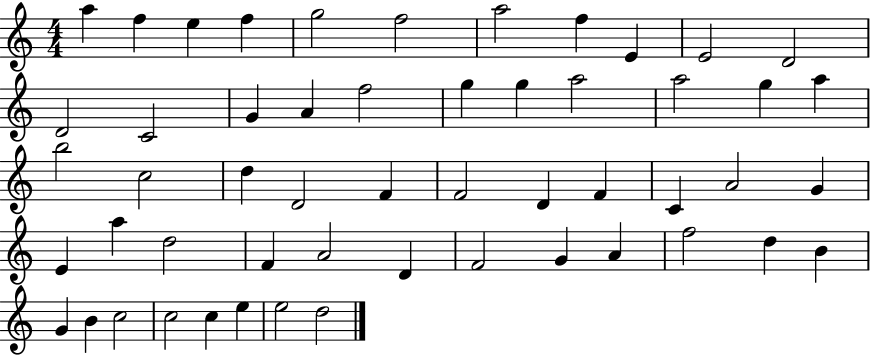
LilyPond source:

{
  \clef treble
  \numericTimeSignature
  \time 4/4
  \key c \major
  a''4 f''4 e''4 f''4 | g''2 f''2 | a''2 f''4 e'4 | e'2 d'2 | \break d'2 c'2 | g'4 a'4 f''2 | g''4 g''4 a''2 | a''2 g''4 a''4 | \break b''2 c''2 | d''4 d'2 f'4 | f'2 d'4 f'4 | c'4 a'2 g'4 | \break e'4 a''4 d''2 | f'4 a'2 d'4 | f'2 g'4 a'4 | f''2 d''4 b'4 | \break g'4 b'4 c''2 | c''2 c''4 e''4 | e''2 d''2 | \bar "|."
}